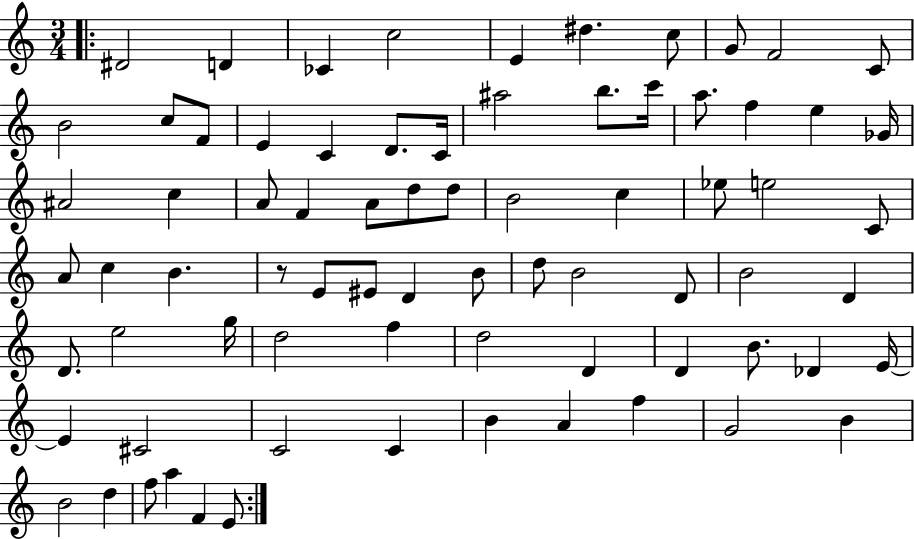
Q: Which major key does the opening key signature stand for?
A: C major